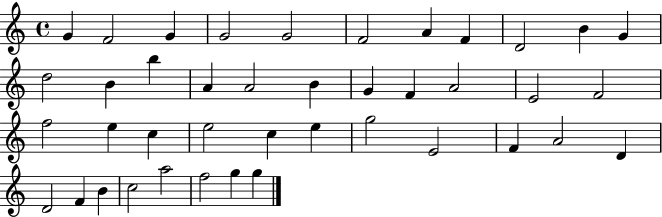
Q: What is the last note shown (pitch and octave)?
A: G5